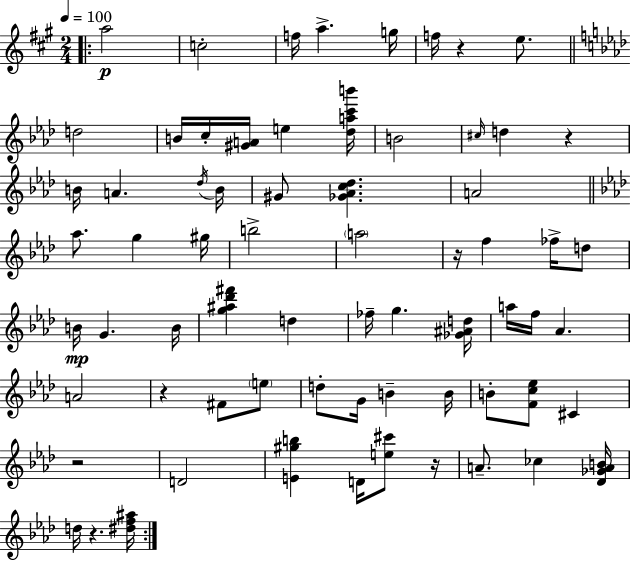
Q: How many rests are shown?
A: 7